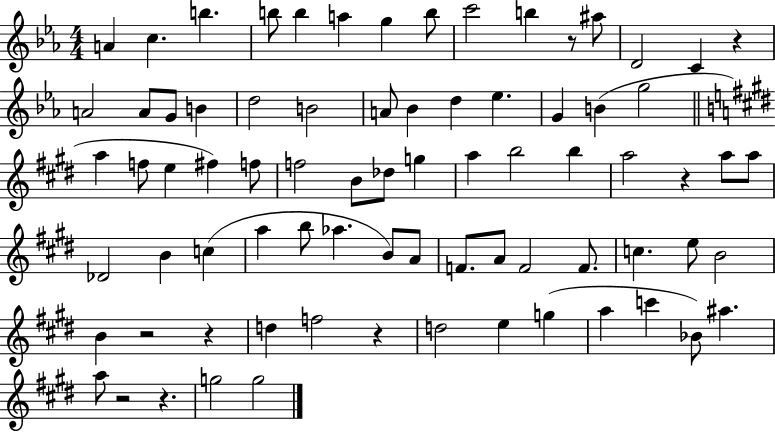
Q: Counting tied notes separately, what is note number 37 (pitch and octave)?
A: B5